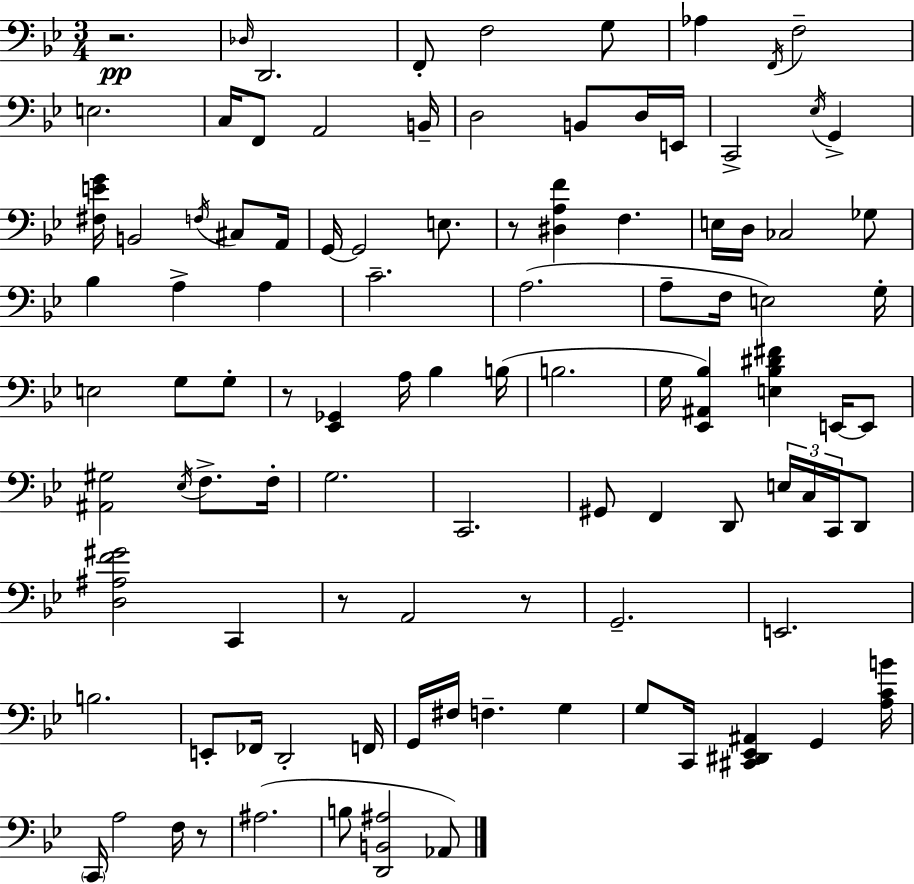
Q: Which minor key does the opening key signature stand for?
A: G minor